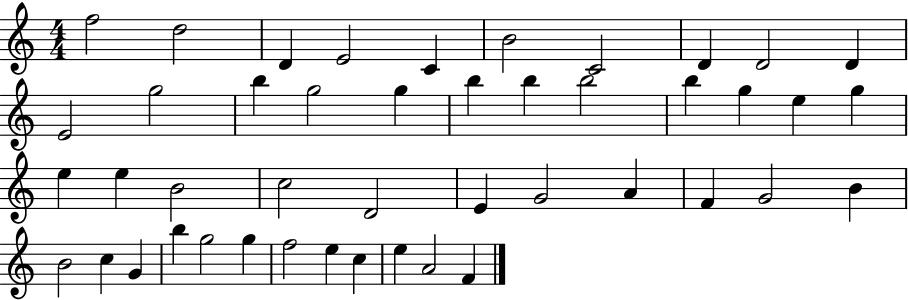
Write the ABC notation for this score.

X:1
T:
M:4/4
L:1/8
K:C
f4 d4 | D2 E4 C2 | B4 C4 | D2 D4 D2 |
E4 g4 | b2 g4 g2 | b2 b2 b4 | b2 g2 e2 g2 |
e2 e2 B4 | c4 D4 | E2 G4 A2 | F2 G4 B2 |
B4 c2 G2 | b2 g4 g2 | f4 e2 c2 | e2 A4 F2 |]